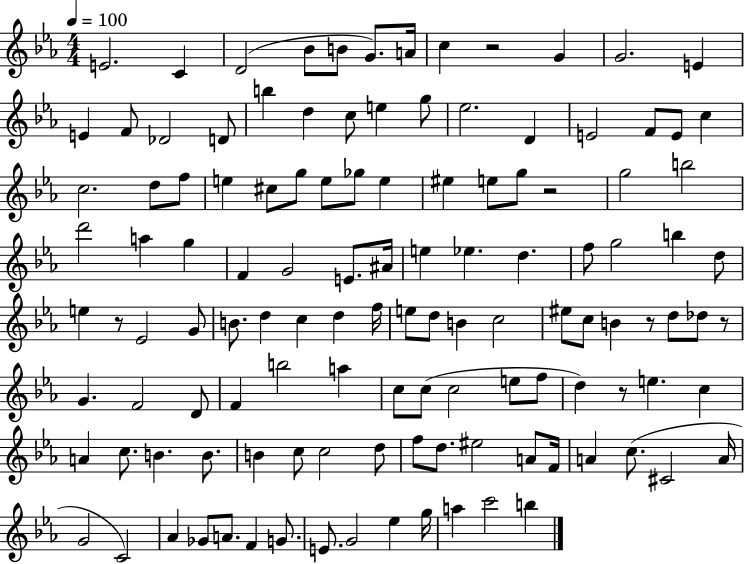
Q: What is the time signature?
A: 4/4